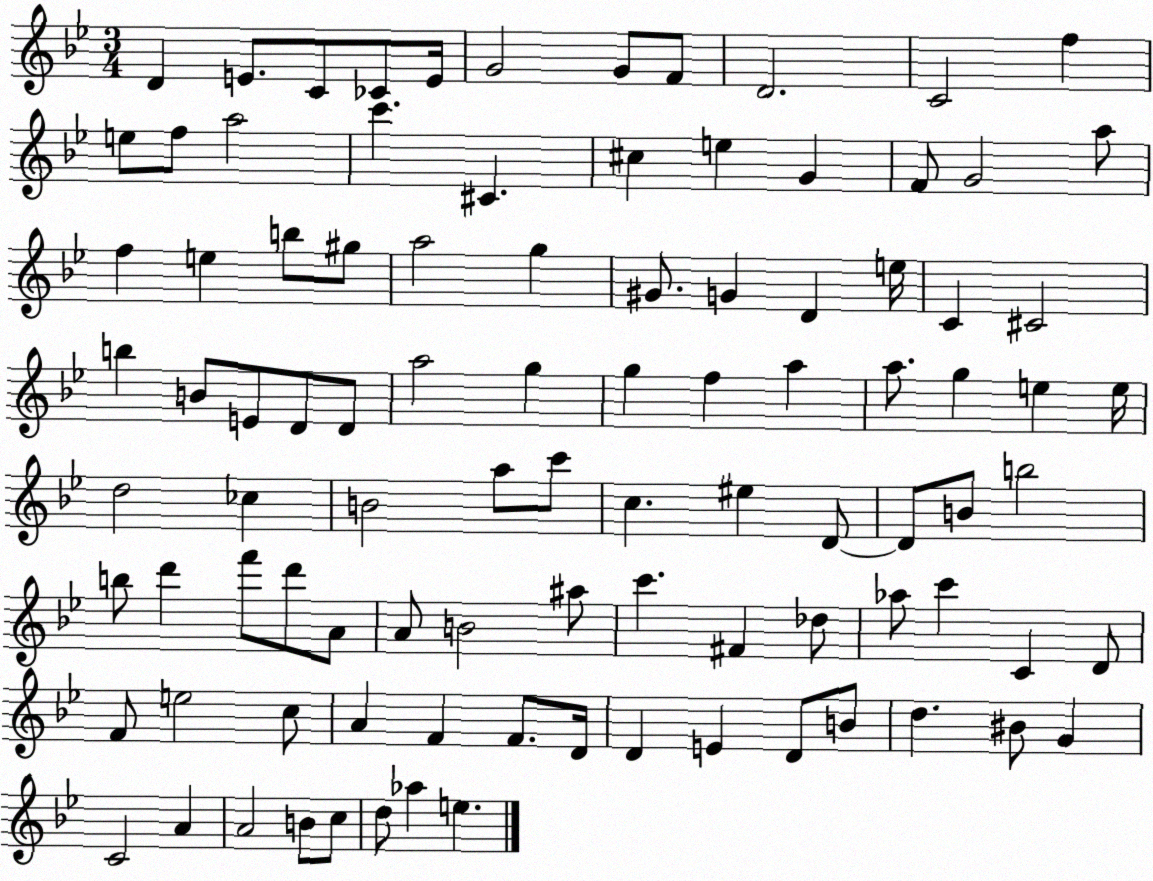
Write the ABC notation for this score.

X:1
T:
M:3/4
L:1/8
K:Bb
D2 =E3/2 C _C =E/2 | G4 G F | D6 | C4 f2 |
=e f a4 | c'3 ^C3 | ^c2 =e2 G2 | F G4 a |
f2 =e2 =b ^g | a4 g2 | ^G3/2 =G2 D2 =e/2 | C2 ^C4 |
=b2 =B =E D D | a4 g2 | g2 f2 a2 | a3/2 g2 =e2 =e/2 |
d4 _c2 | =B4 a c' | c3 ^e2 D- | D =B =b4 |
=b d'2 f' d' A | A =B4 ^a | c'3 ^F2 _d | _a c'2 C2 D |
F =e4 c | A2 F2 F3/2 D/2 | D2 =E2 D =B | d3 ^B G2 |
C4 A2 | A4 =B c | d _a2 =e3 |]